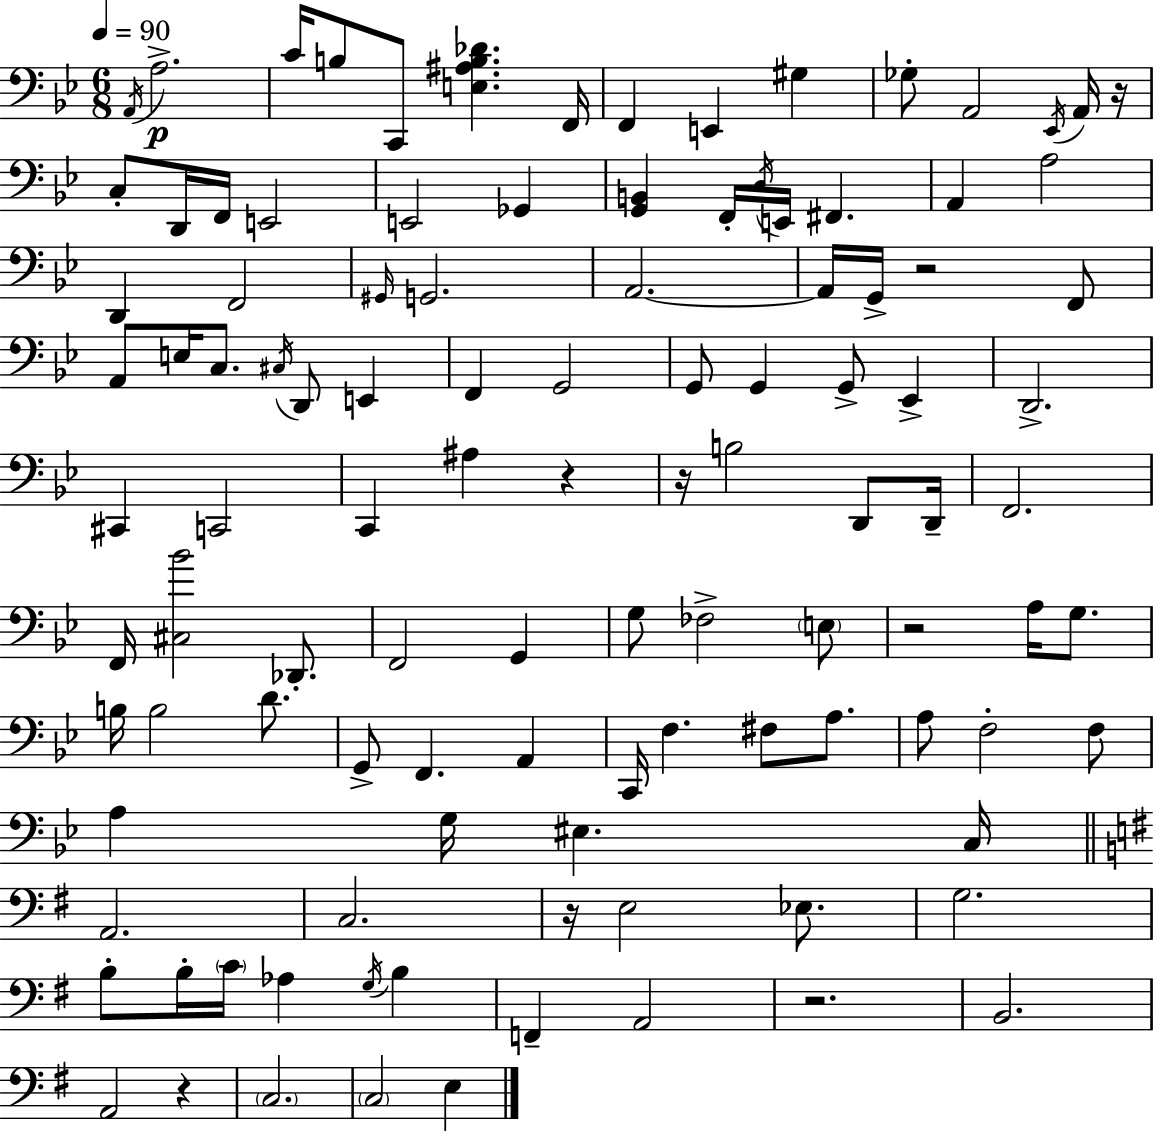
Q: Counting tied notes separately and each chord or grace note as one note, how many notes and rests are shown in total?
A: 109